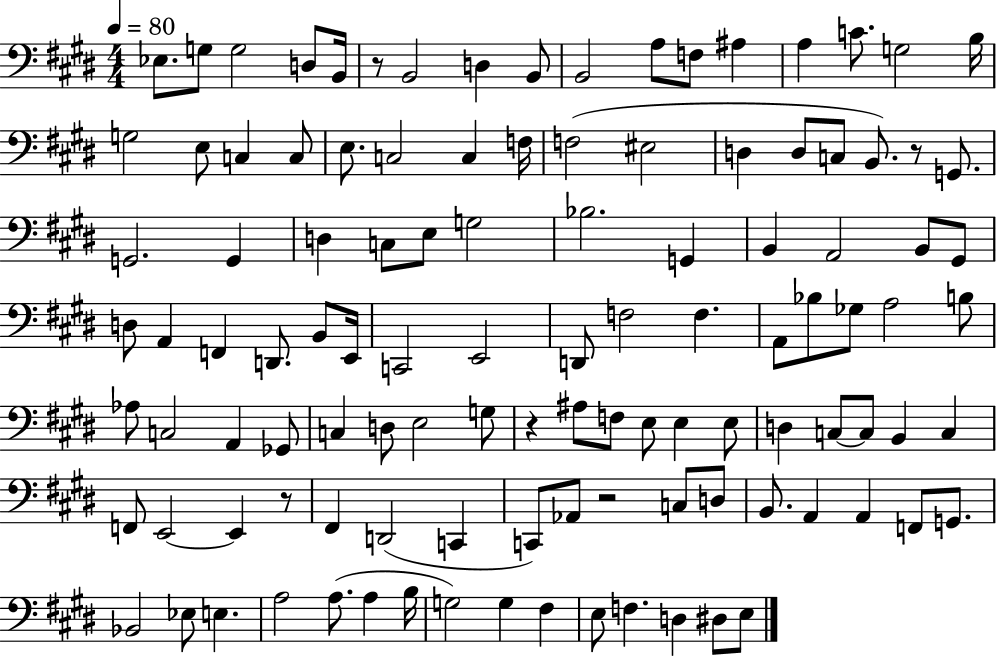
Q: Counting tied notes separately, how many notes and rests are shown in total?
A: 112